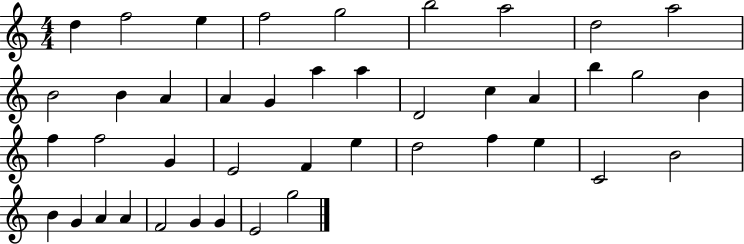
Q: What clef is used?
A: treble